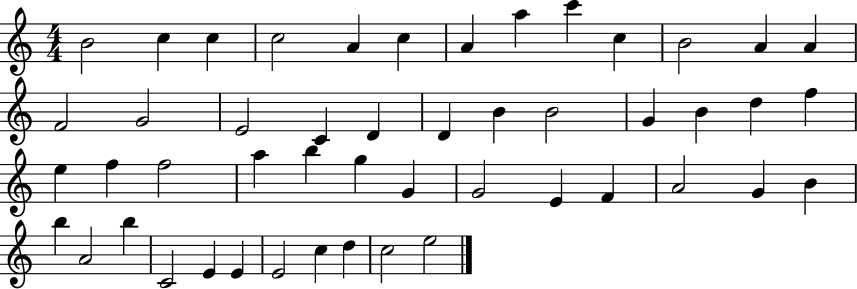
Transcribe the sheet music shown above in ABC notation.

X:1
T:
M:4/4
L:1/8
K:C
B4 c2 c2 | c4 A2 c2 | A2 a2 c'2 c2 | B4 A2 A2 |
F4 G4 | E4 C2 D2 | D2 B2 B4 | G2 B2 d2 f2 |
e2 f2 f4 | a2 b2 g2 G2 | G4 E2 F2 | A4 G2 B2 |
b2 A4 b2 | C4 E2 E2 | E4 c2 d2 | c4 e4 |]